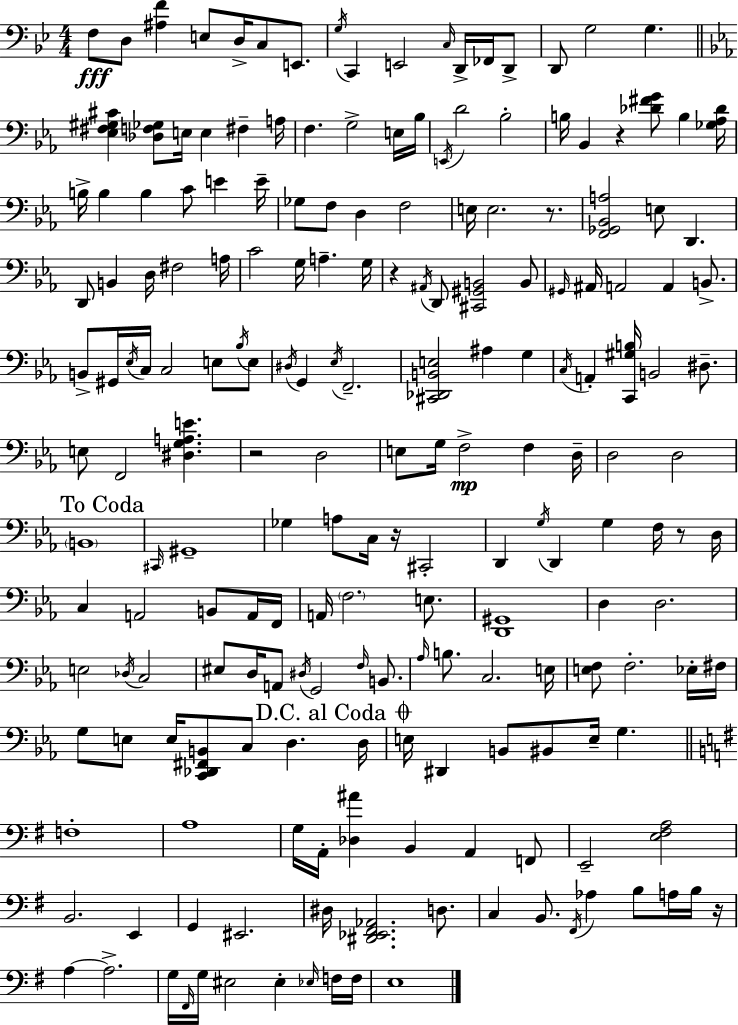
{
  \clef bass
  \numericTimeSignature
  \time 4/4
  \key bes \major
  f8\fff d8 <ais f'>4 e8 d16-> c8 e,8. | \acciaccatura { g16 } c,4 e,2 \grace { c16 } d,16-> fes,16 d,8-> | d,8 g2 g4. | \bar "||" \break \key c \minor <ees fis gis cis'>4 <des f ges>8 e16 e4 fis4-- a16 | f4. g2-> e16 bes16 | \acciaccatura { e,16 } d'2 bes2-. | b16 bes,4 r4 <des' fis' g'>8 b4 <ges aes des'>16 | \break b16-> b4 b4 c'8 e'4 e'16-- | ges8 f8 d4 f2 | e16 e2. r8. | <f, ges, bes, a>2 e8 d,4. | \break d,8 b,4 d16 fis2 a16 | c'2 g16 a4.-- g16 | r4 \acciaccatura { ais,16 } d,8 <cis, gis, b,>2 b,8 | \grace { gis,16 } ais,16 a,2 a,4 b,8.-> | \break b,8-> gis,16 \acciaccatura { ees16 } c16 c2 e8 \acciaccatura { bes16 } e8 | \acciaccatura { dis16 } g,4 \acciaccatura { ees16 } f,2.-- | <cis, des, b, e>2 ais4 g4 | \acciaccatura { c16 } a,4-. <c, gis b>16 b,2 dis8.-- | \break e8 f,2 <dis g a e'>4. | r2 d2 | e8 g16 f2->\mp f4 d16-- | d2 d2 | \break \parenthesize b,1 | \once \override Score.RehearsalMark.break-visibility = #begin-of-line-invisible \once \override Score.RehearsalMark.self-alignment-X = #RIGHT \mark "To Coda" \grace { cis,16 } gis,1-- | ges4 a8 c16 r16 cis,2-. | d,4 \acciaccatura { g16 } d,4 g4 f16 r8 d16 | \break c4 a,2 b,8 a,16 f,16 | a,16 \parenthesize f2. e8. | <d, gis,>1 | d4 d2. | \break e2 \acciaccatura { des16 } c2 | eis8 d16 a,8 \acciaccatura { dis16 } g,2 \grace { f16 } b,8. | \grace { aes16 } b8. c2. e16 | <e f>8 f2.-. ees16-. fis16 | \break g8 e8 e16 <c, des, fis, b,>8 c8 d4. d16 | \once \override Score.RehearsalMark.break-visibility = #begin-of-line-invisible \once \override Score.RehearsalMark.self-alignment-X = #RIGHT \mark "D.C. al Coda" <>^\markup { \musicglyph "scripts.coda" } e16 dis,4 b,8 bis,8 e16-- g4. | \bar "||" \break \key g \major f1-. | a1 | g16 a,16-. <des ais'>4 b,4 a,4 f,8 | e,2-- <e fis a>2 | \break b,2. e,4 | g,4 eis,2. | dis16 <dis, ees, fis, aes,>2. d8. | c4 b,8. \acciaccatura { fis,16 } aes4 b8 a16 b16 r16 | \break a4~ a2.-> | g16 \grace { fis,16 } g16 eis2 eis4-. \grace { ees16 } f16 f16 | e1 | \bar "|."
}